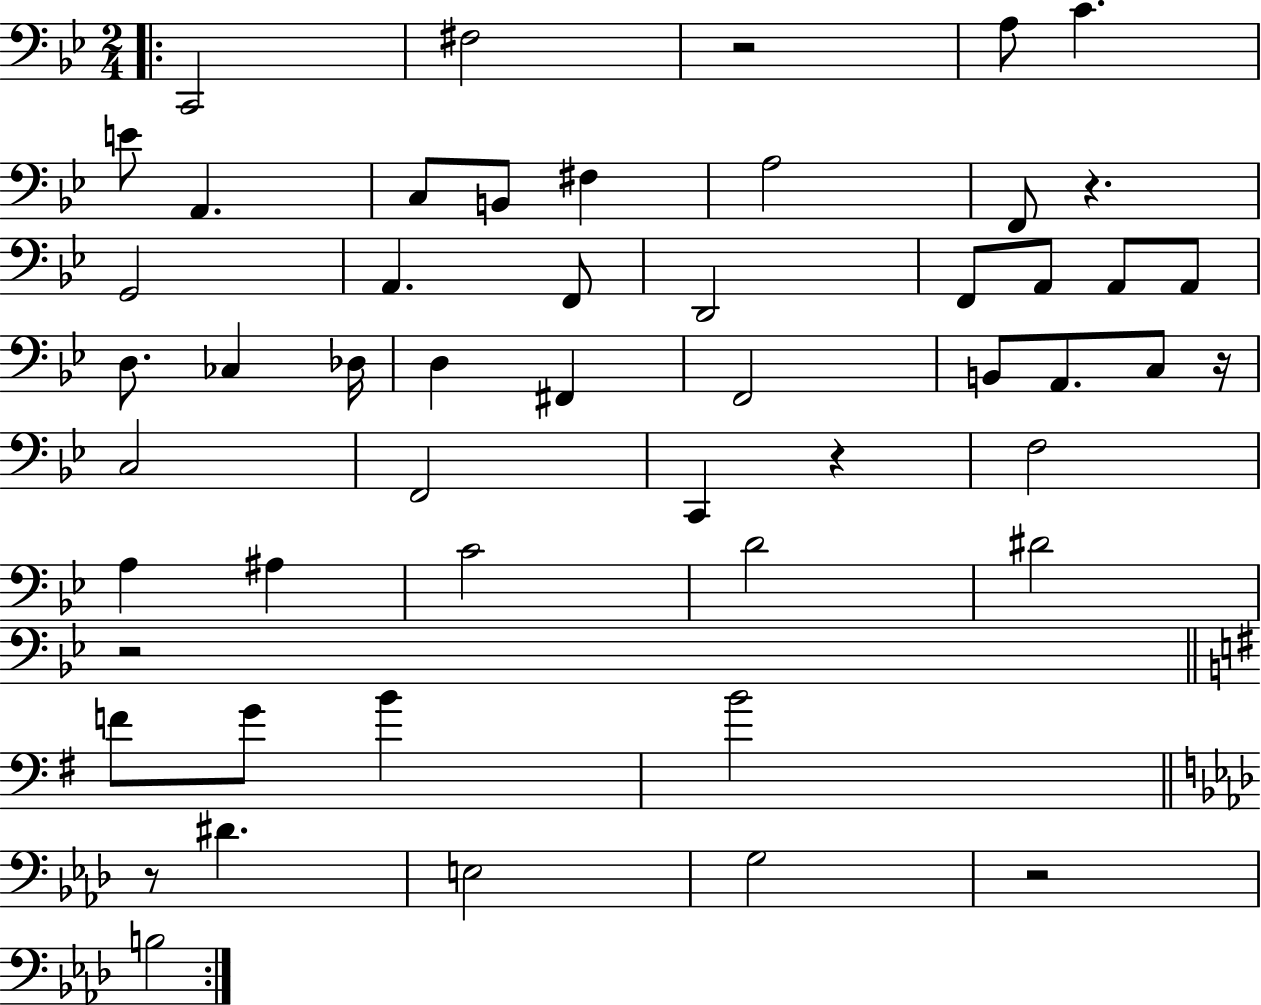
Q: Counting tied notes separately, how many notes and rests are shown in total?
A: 52